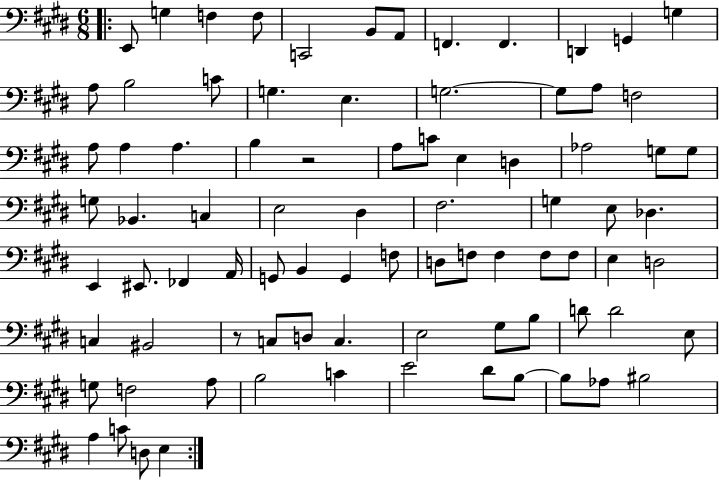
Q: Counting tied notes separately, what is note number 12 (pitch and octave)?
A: G3